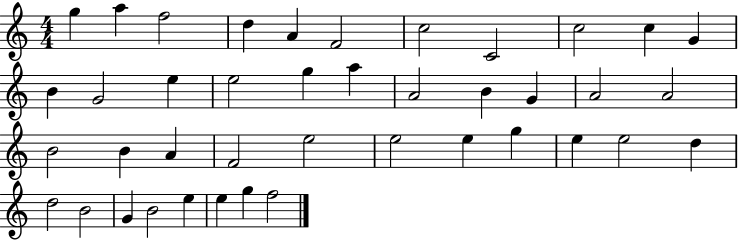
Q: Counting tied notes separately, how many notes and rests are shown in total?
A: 41